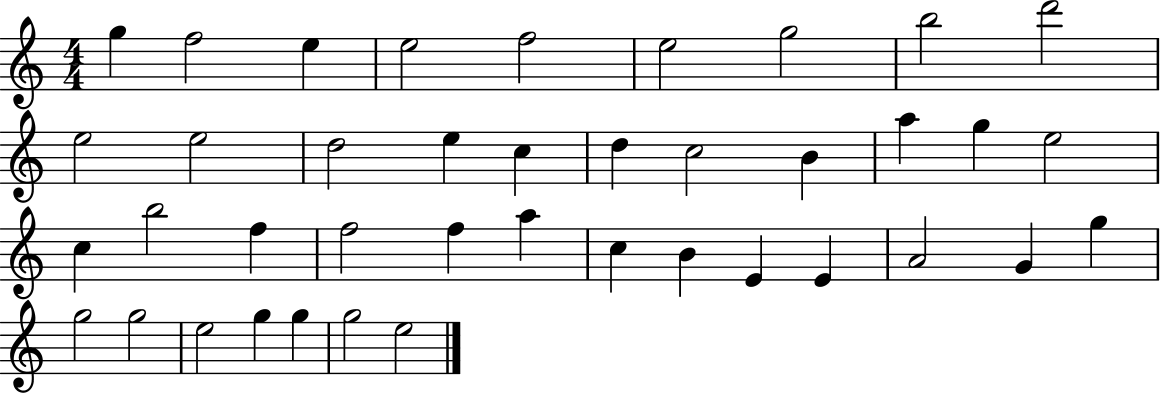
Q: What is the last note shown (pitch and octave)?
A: E5